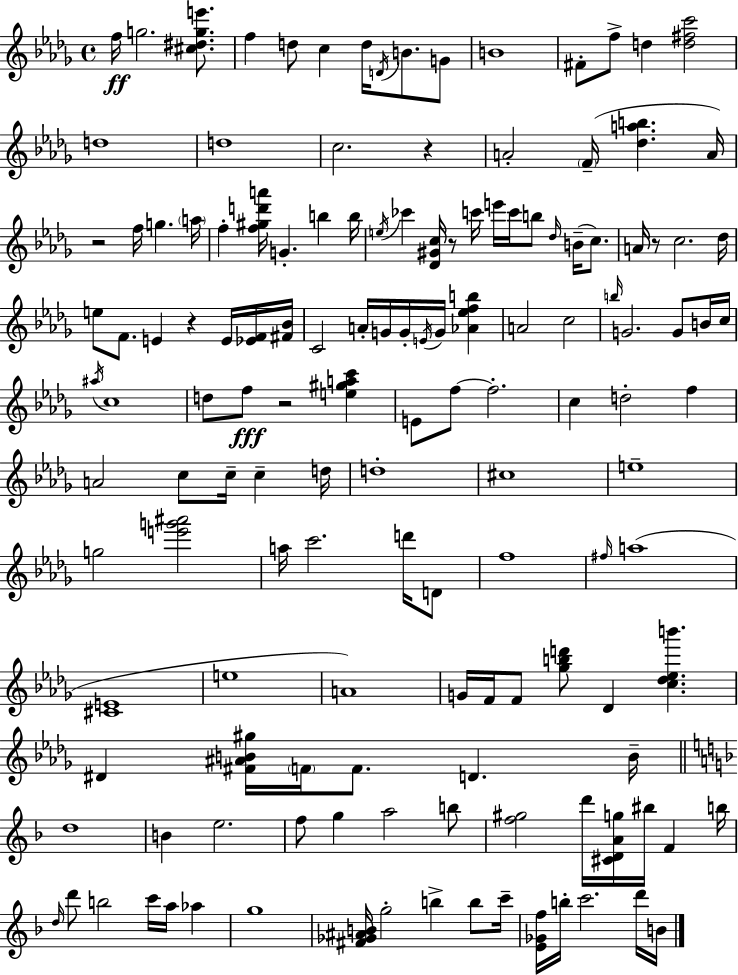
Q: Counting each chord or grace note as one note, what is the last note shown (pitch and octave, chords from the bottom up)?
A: B4